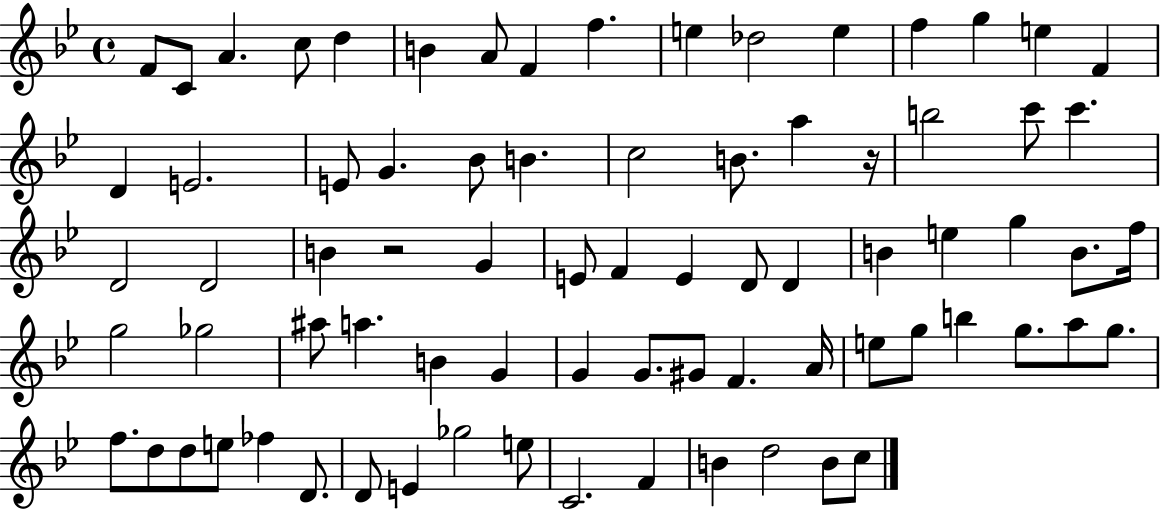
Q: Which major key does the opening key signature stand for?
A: Bb major